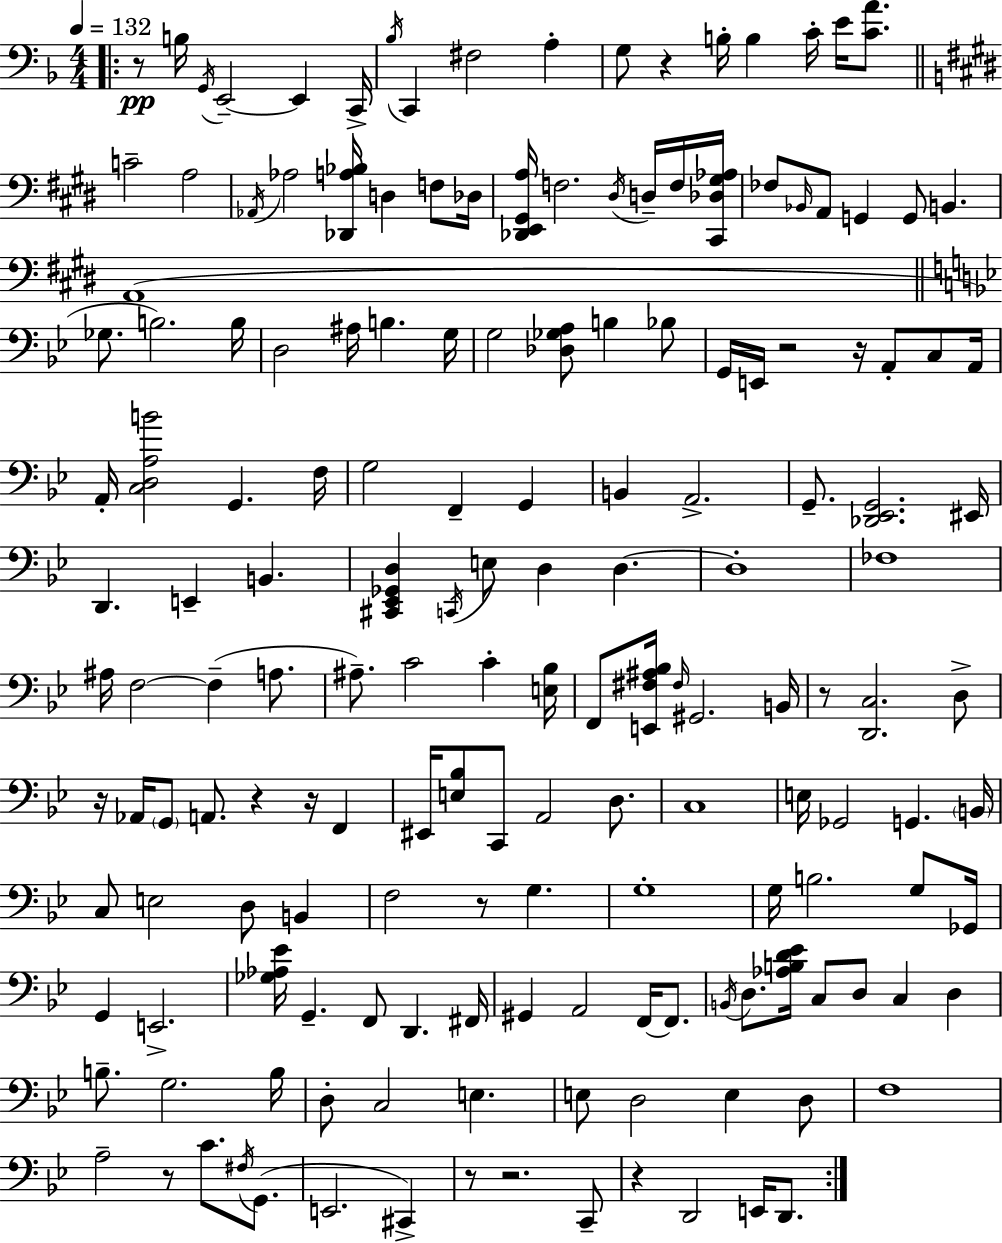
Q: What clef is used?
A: bass